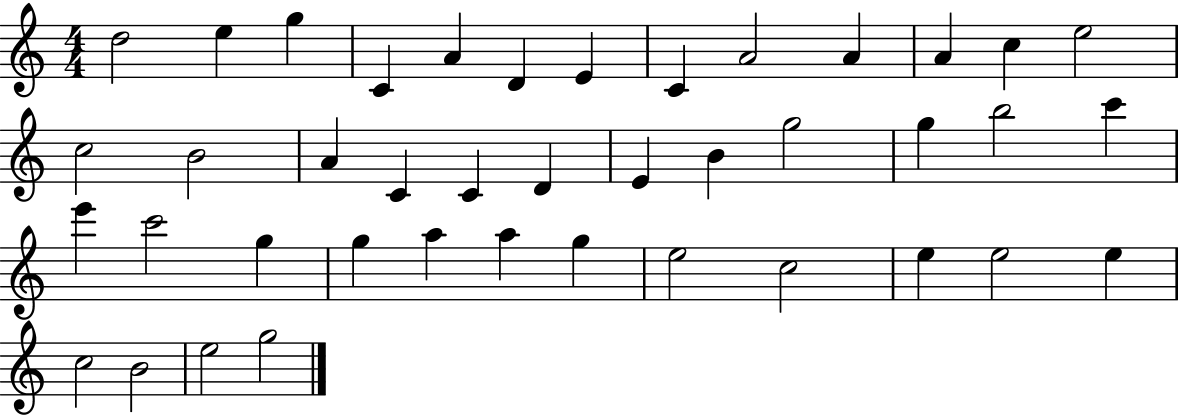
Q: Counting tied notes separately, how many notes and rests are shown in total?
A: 41